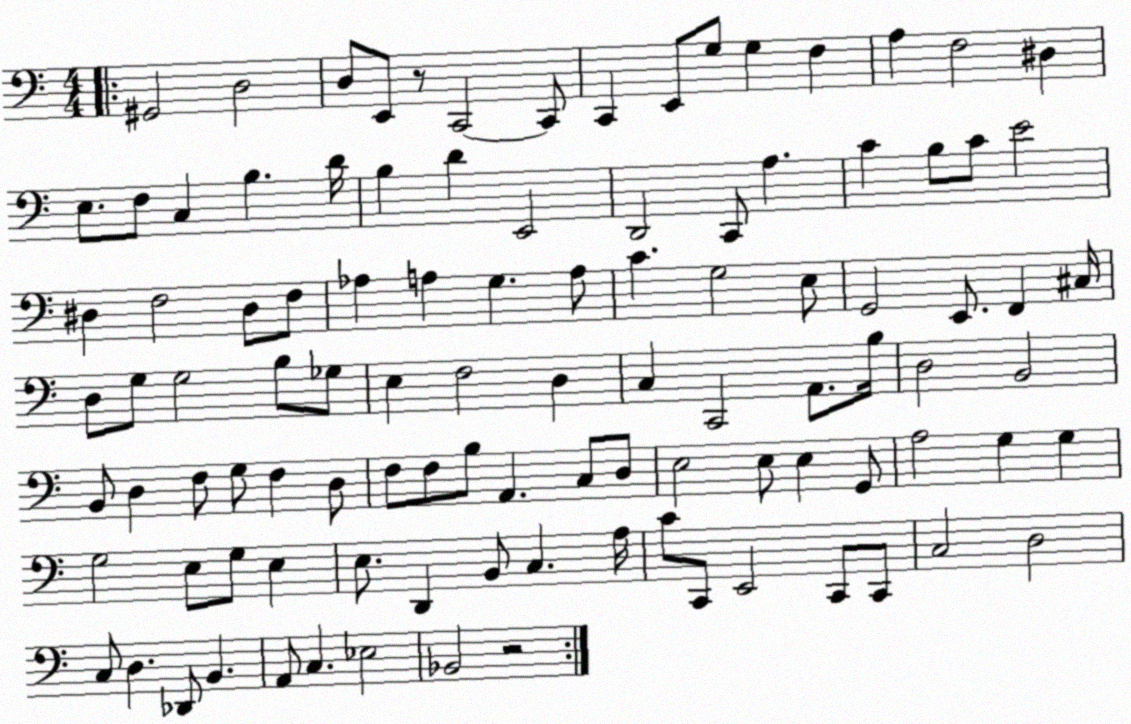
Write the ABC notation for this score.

X:1
T:
M:4/4
L:1/8
K:C clef=bass
|: ^G,,4 D,4 | D, E,, z C,,4- C,, | C,,2 E,, G, G,2 F,2 | A,2 F,4 ^D,2 |
E,3/2 F, C,2 B,3 D/2 | B,2 D2 E,,4 | D,,4 C,, A,3 | C2 B, C E4 |
^D,2 F,4 ^D, F, | _A,2 =A,2 G,3 =A, | C3 G,4 E, | G,,4 E,,3/2 F,,2 ^C,/2 |
D, G, G,4 B, _G, | E,2 F,4 D,2 | C,2 C,,4 A,,3/2 B,/2 | D,4 B,,4 |
B,, D,2 F, G, F,2 D, | F, F, B, A,,3 C, D, | E,4 E, E,2 G,, | A,4 G,2 G,2 |
G,4 E, G, E,2 | E,3/2 D,,2 B,, C,3 A,/2 | C C,, E,,4 C,, C,, | C,4 D,4 |
C, D,3 _D,, B,,3 | A,, C,3 _E,4 | _B,,4 z4 :|